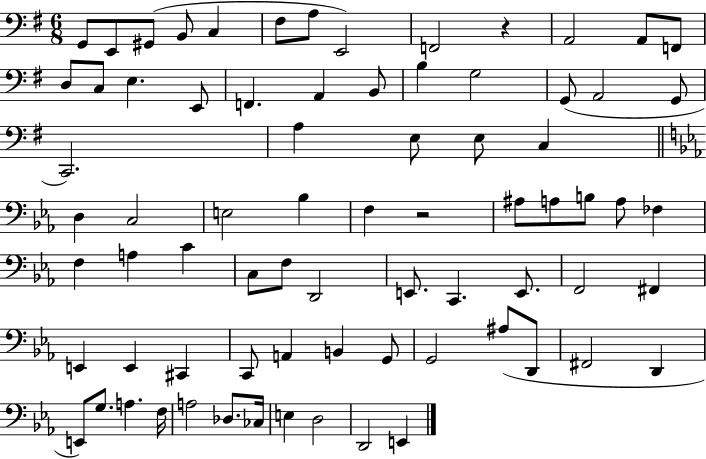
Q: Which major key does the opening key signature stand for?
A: G major